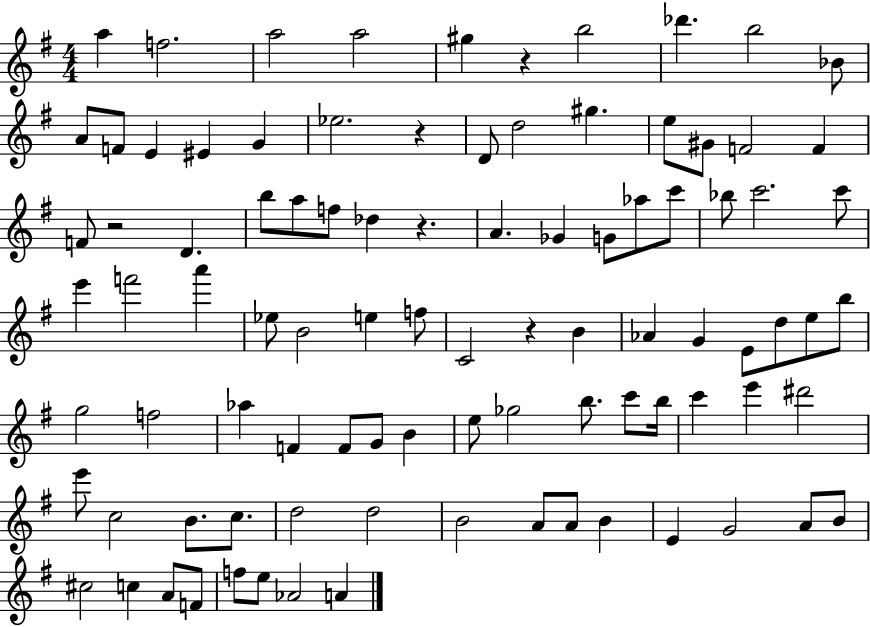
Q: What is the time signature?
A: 4/4